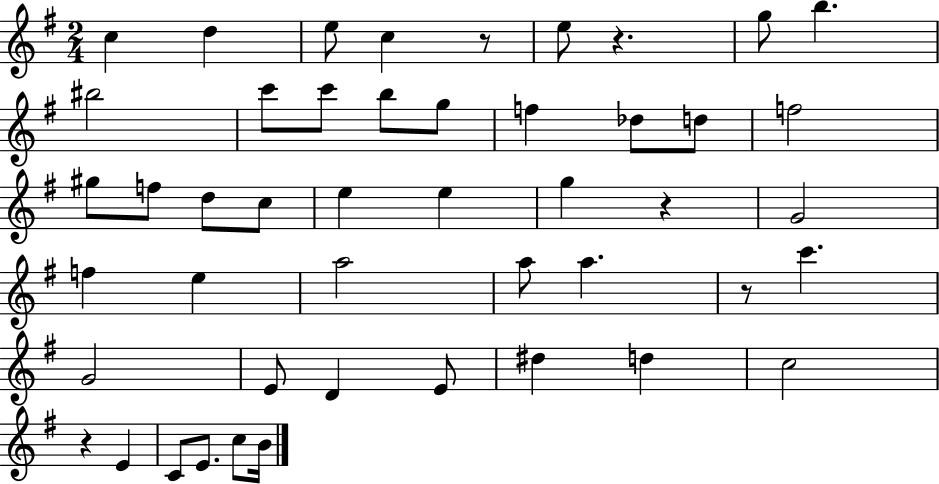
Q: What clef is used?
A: treble